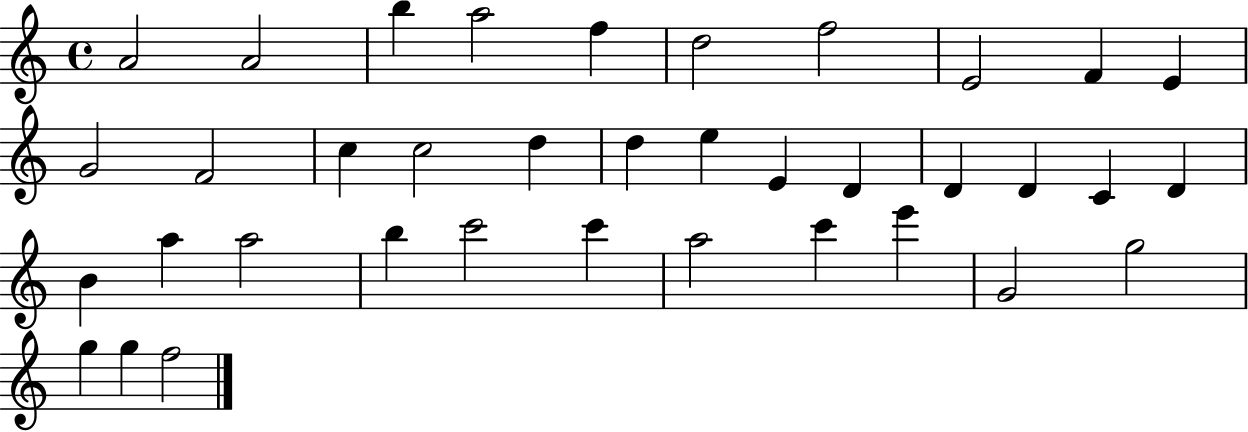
{
  \clef treble
  \time 4/4
  \defaultTimeSignature
  \key c \major
  a'2 a'2 | b''4 a''2 f''4 | d''2 f''2 | e'2 f'4 e'4 | \break g'2 f'2 | c''4 c''2 d''4 | d''4 e''4 e'4 d'4 | d'4 d'4 c'4 d'4 | \break b'4 a''4 a''2 | b''4 c'''2 c'''4 | a''2 c'''4 e'''4 | g'2 g''2 | \break g''4 g''4 f''2 | \bar "|."
}